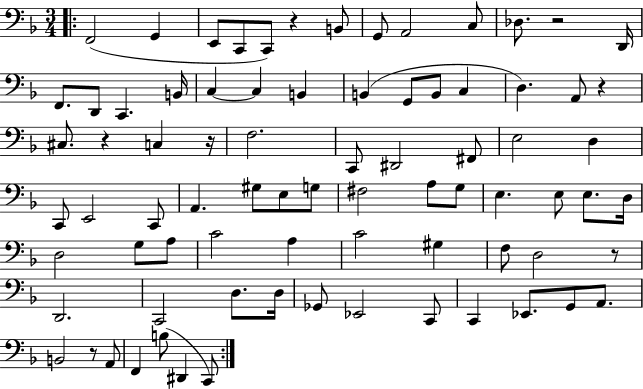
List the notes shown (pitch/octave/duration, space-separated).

F2/h G2/q E2/e C2/e C2/e R/q B2/e G2/e A2/h C3/e Db3/e. R/h D2/s F2/e. D2/e C2/q. B2/s C3/q C3/q B2/q B2/q G2/e B2/e C3/q D3/q. A2/e R/q C#3/e. R/q C3/q R/s F3/h. C2/e D#2/h F#2/e E3/h D3/q C2/e E2/h C2/e A2/q. G#3/e E3/e G3/e F#3/h A3/e G3/e E3/q. E3/e E3/e. D3/s D3/h G3/e A3/e C4/h A3/q C4/h G#3/q F3/e D3/h R/e D2/h. C2/h D3/e. D3/s Gb2/e Eb2/h C2/e C2/q Eb2/e. G2/e A2/e. B2/h R/e A2/e F2/q B3/e D#2/q C2/e